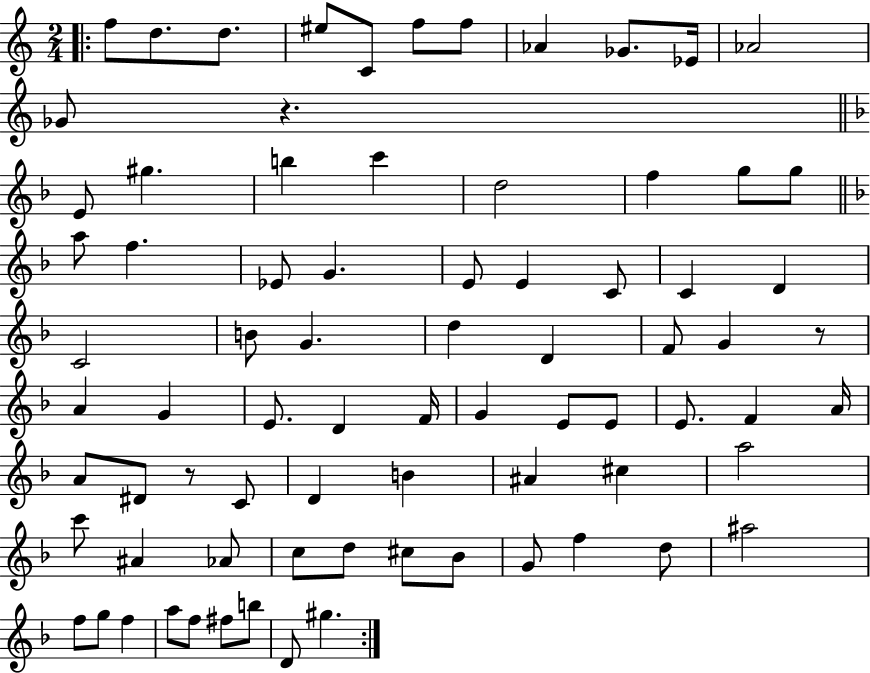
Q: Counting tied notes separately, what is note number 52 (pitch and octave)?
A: B4